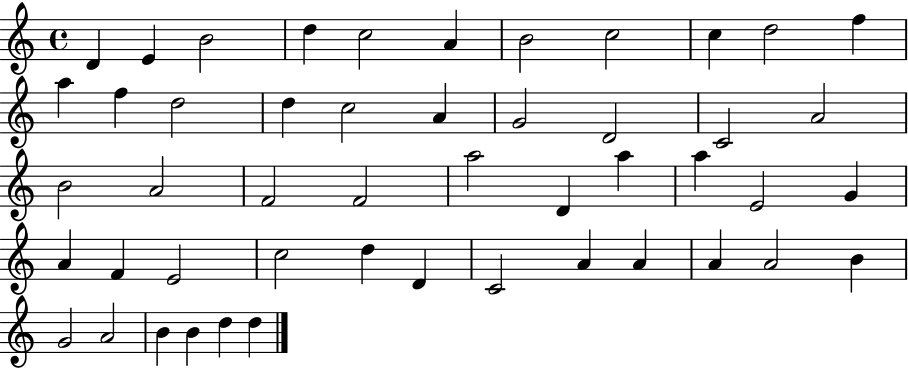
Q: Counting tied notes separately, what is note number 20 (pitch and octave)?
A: C4